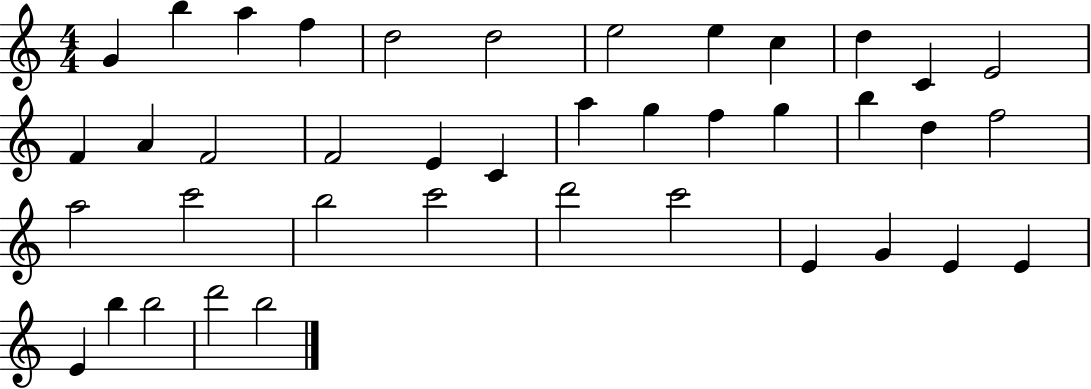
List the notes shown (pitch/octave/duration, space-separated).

G4/q B5/q A5/q F5/q D5/h D5/h E5/h E5/q C5/q D5/q C4/q E4/h F4/q A4/q F4/h F4/h E4/q C4/q A5/q G5/q F5/q G5/q B5/q D5/q F5/h A5/h C6/h B5/h C6/h D6/h C6/h E4/q G4/q E4/q E4/q E4/q B5/q B5/h D6/h B5/h